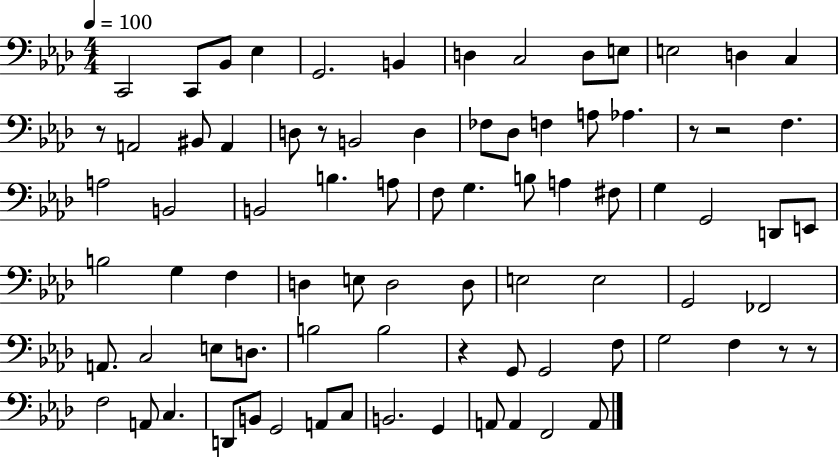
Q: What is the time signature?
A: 4/4